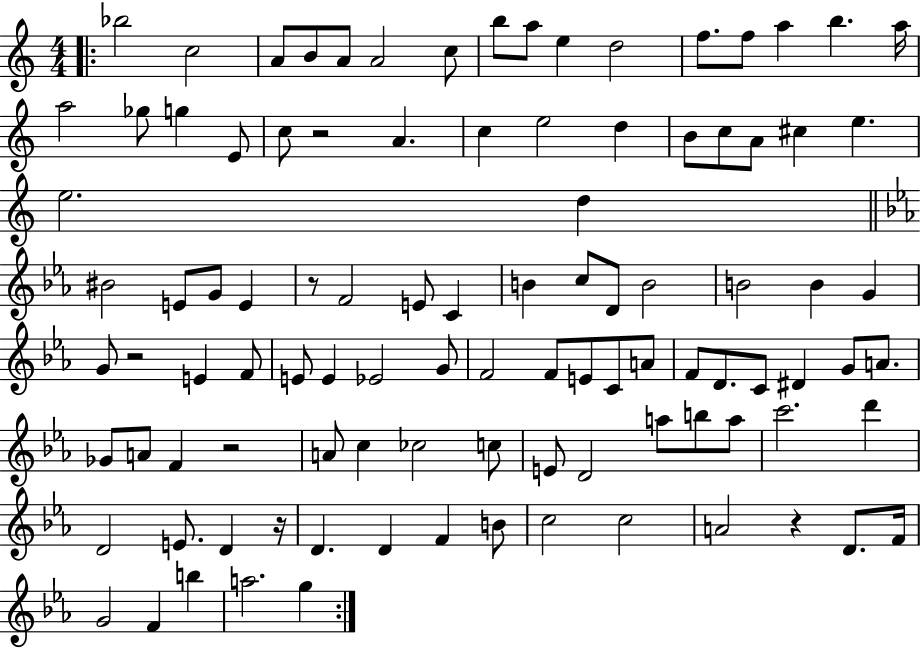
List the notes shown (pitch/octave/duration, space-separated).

Bb5/h C5/h A4/e B4/e A4/e A4/h C5/e B5/e A5/e E5/q D5/h F5/e. F5/e A5/q B5/q. A5/s A5/h Gb5/e G5/q E4/e C5/e R/h A4/q. C5/q E5/h D5/q B4/e C5/e A4/e C#5/q E5/q. E5/h. D5/q B#4/h E4/e G4/e E4/q R/e F4/h E4/e C4/q B4/q C5/e D4/e B4/h B4/h B4/q G4/q G4/e R/h E4/q F4/e E4/e E4/q Eb4/h G4/e F4/h F4/e E4/e C4/e A4/e F4/e D4/e. C4/e D#4/q G4/e A4/e. Gb4/e A4/e F4/q R/h A4/e C5/q Cb5/h C5/e E4/e D4/h A5/e B5/e A5/e C6/h. D6/q D4/h E4/e. D4/q R/s D4/q. D4/q F4/q B4/e C5/h C5/h A4/h R/q D4/e. F4/s G4/h F4/q B5/q A5/h. G5/q